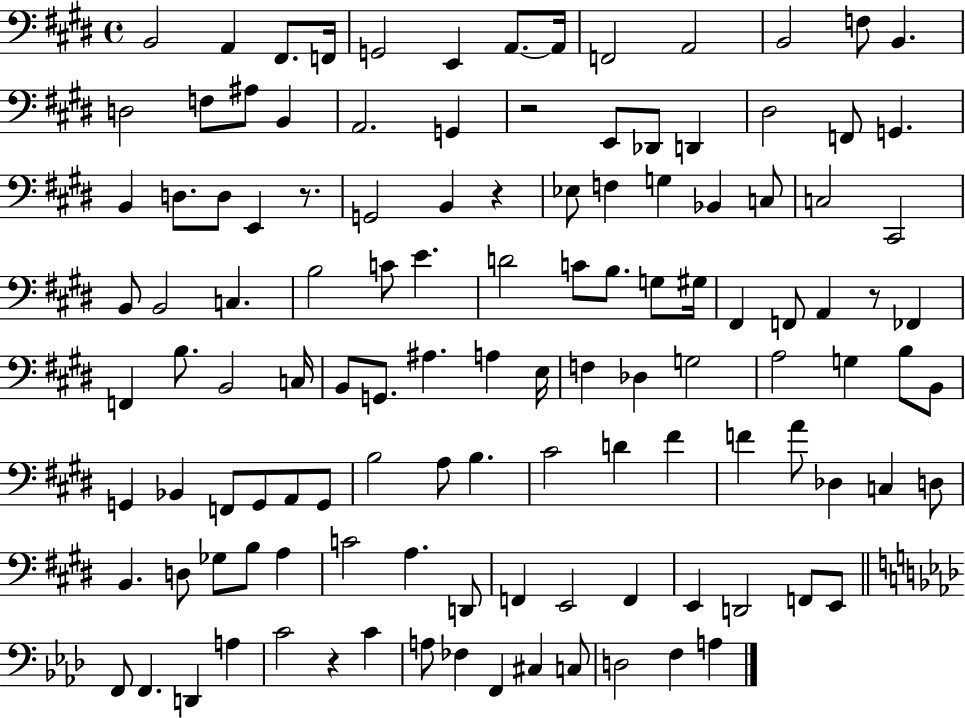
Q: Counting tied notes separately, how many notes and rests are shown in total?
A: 120